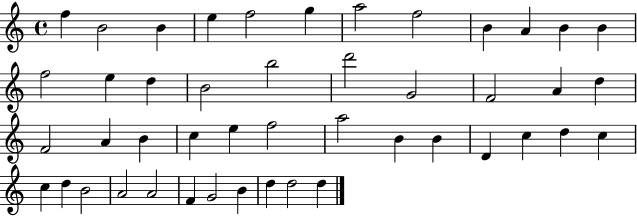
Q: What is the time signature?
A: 4/4